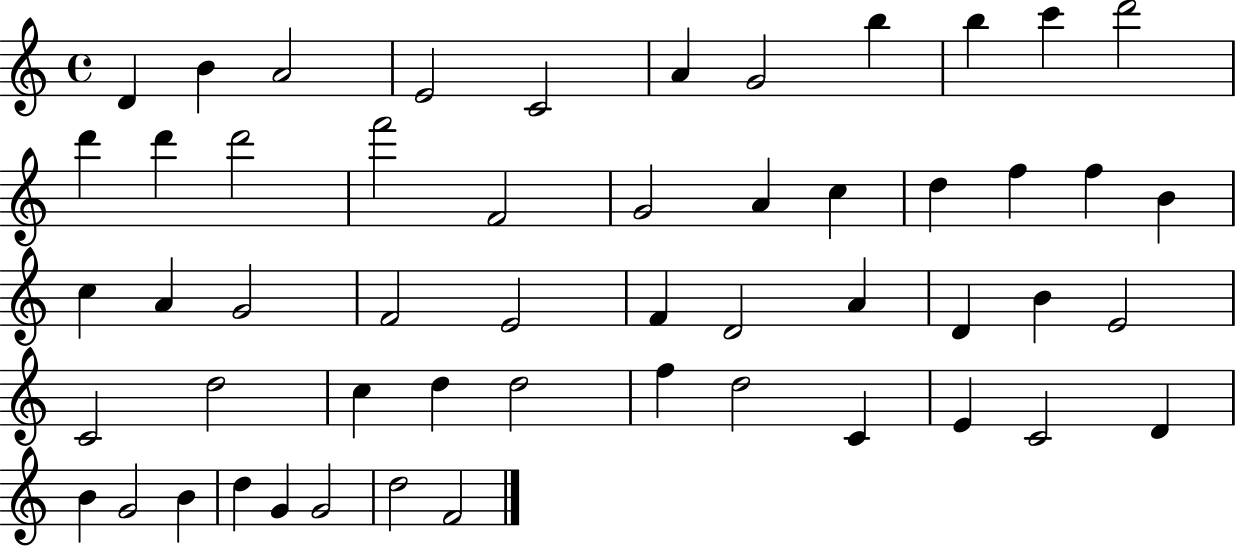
D4/q B4/q A4/h E4/h C4/h A4/q G4/h B5/q B5/q C6/q D6/h D6/q D6/q D6/h F6/h F4/h G4/h A4/q C5/q D5/q F5/q F5/q B4/q C5/q A4/q G4/h F4/h E4/h F4/q D4/h A4/q D4/q B4/q E4/h C4/h D5/h C5/q D5/q D5/h F5/q D5/h C4/q E4/q C4/h D4/q B4/q G4/h B4/q D5/q G4/q G4/h D5/h F4/h